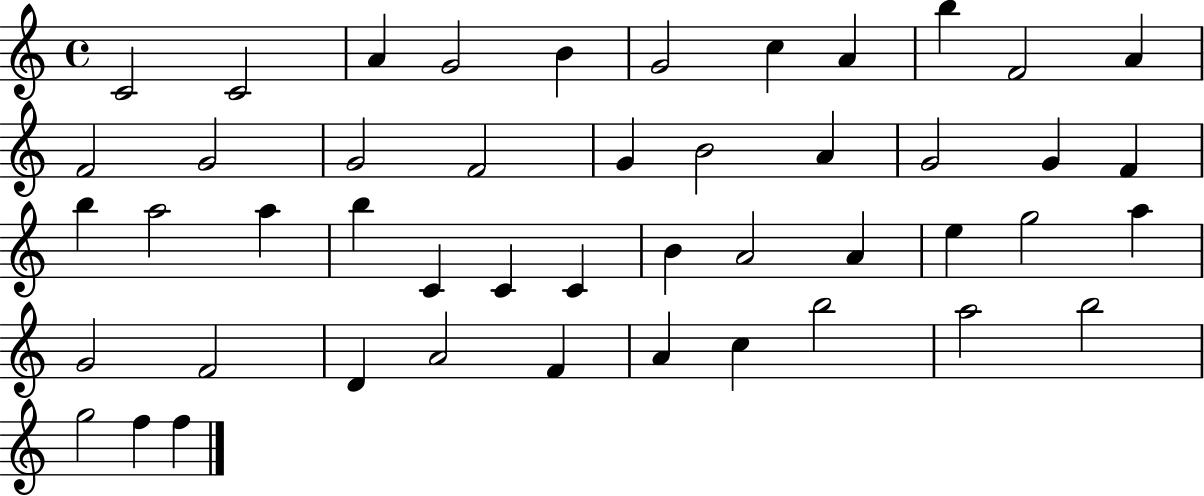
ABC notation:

X:1
T:
M:C
L:1/8
K:C
C4 C4 | A2 G4 B2 | G4 c2 A2 | b2 F4 A2 |
F4 G4 | G4 F4 | G2 B4 A2 | G4 G2 F2 |
b2 a4 a2 | b2 C2 C2 C2 | B2 A4 A2 | e2 g4 a2 |
G4 F4 | D2 A4 F2 | A2 c2 b4 | a4 b4 |
g4 f2 f2 |]